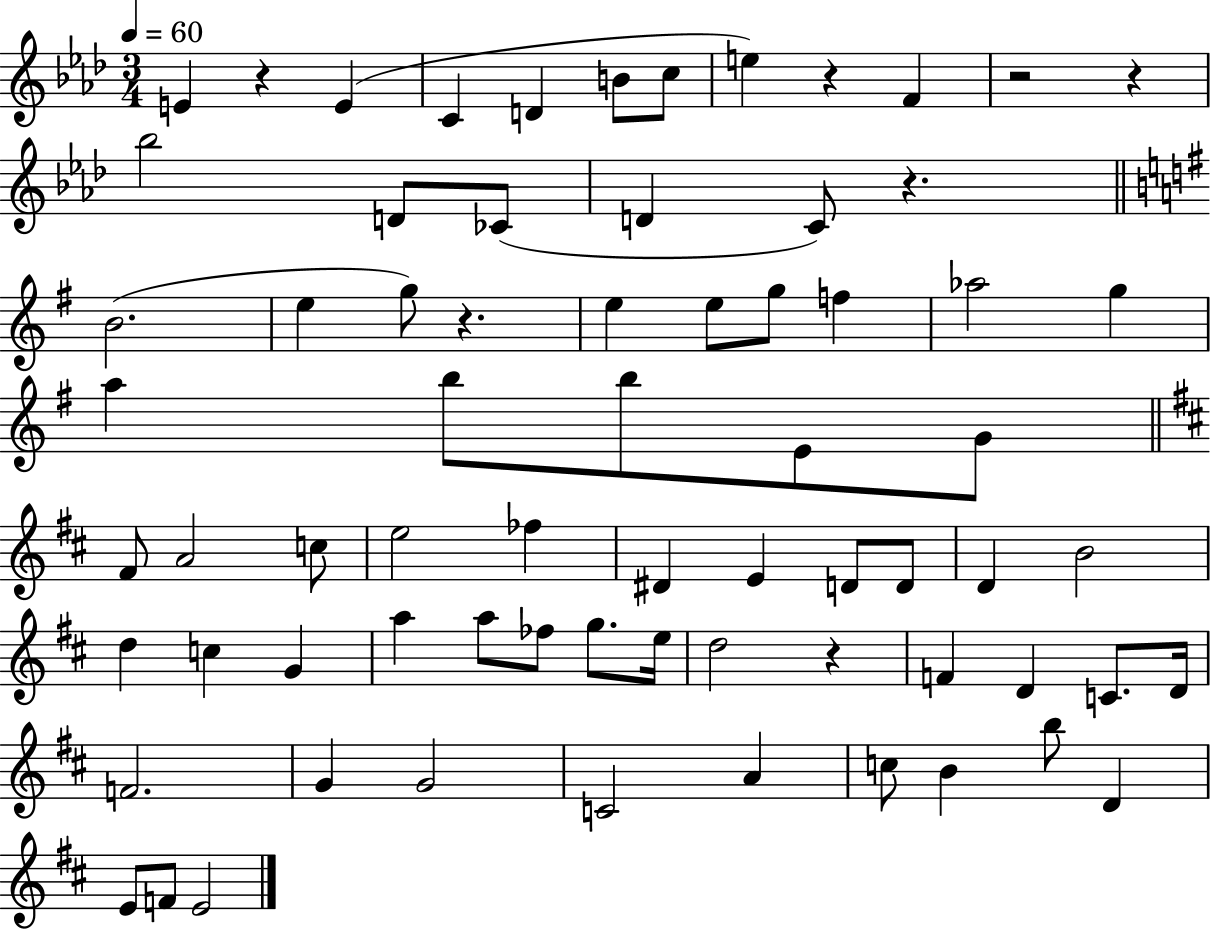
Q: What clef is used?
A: treble